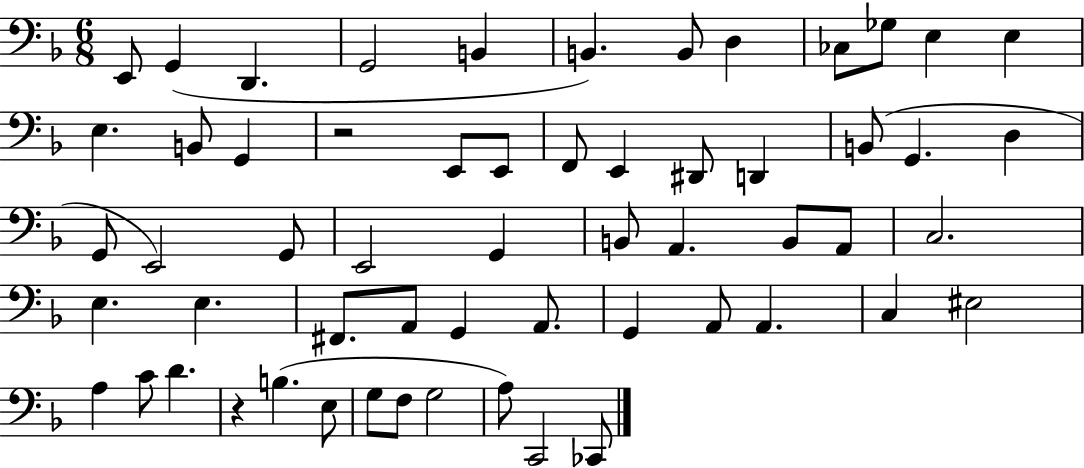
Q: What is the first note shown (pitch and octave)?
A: E2